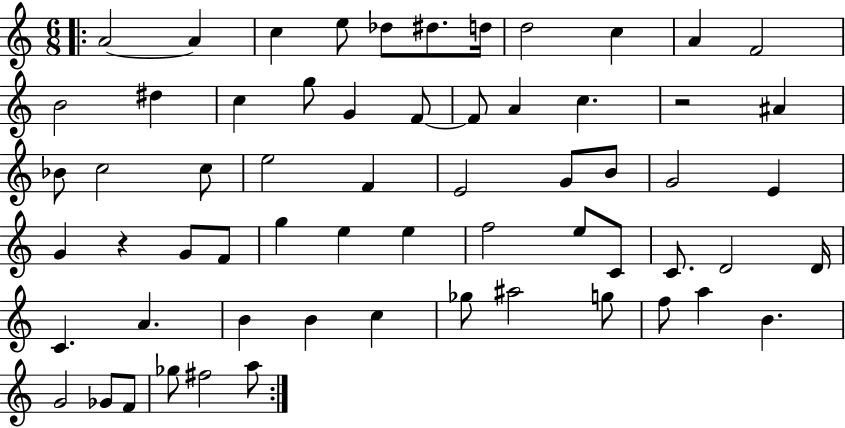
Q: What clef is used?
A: treble